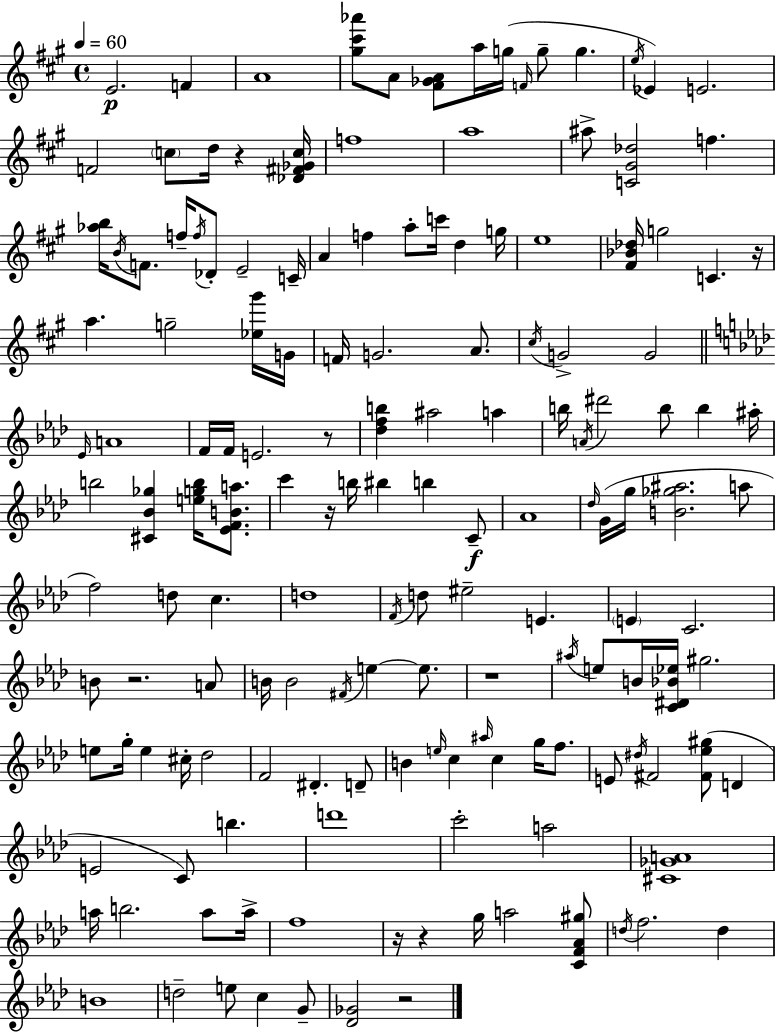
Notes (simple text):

E4/h. F4/q A4/w [G#5,C#6,Ab6]/e A4/e [F#4,Gb4,A4]/e A5/s G5/s {F4/s} G5/e G5/q. {E5/s} Eb4/q E4/h. F4/h C5/e D5/s R/q [Db4,F#4,Gb4,C5]/s F5/w A5/w A#5/e [C4,G#4,Db5]/h F5/q. [Ab5,B5]/s {B4/s} F4/e. F5/s {F5/s} Db4/e E4/h C4/s A4/q F5/q A5/e C6/s D5/q G5/s E5/w [F#4,Bb4,Db5]/s G5/h C4/q. R/s A5/q. G5/h [Eb5,G#6]/s G4/s F4/s G4/h. A4/e. {C#5/s} G4/h G4/h {Eb4/s} A4/w F4/s F4/s E4/h. R/e [Db5,F5,B5]/q A#5/h A5/q B5/s {A4/s} D#6/h B5/e B5/q A#5/s B5/h [C#4,Bb4,Gb5]/q [E5,G5,B5]/s [Eb4,F4,B4,A5]/e. C6/q R/s B5/s B#5/q B5/q C4/e Ab4/w {Db5/s} G4/s G5/s [B4,Gb5,A#5]/h. A5/e F5/h D5/e C5/q. D5/w {F4/s} D5/e E#5/h E4/q. E4/q C4/h. B4/e R/h. A4/e B4/s B4/h {F#4/s} E5/q E5/e. R/w {A#5/s} E5/e B4/s [C4,D#4,Bb4,Eb5]/s G#5/h. E5/e G5/s E5/q C#5/s Db5/h F4/h D#4/q. D4/e B4/q {E5/s} C5/q {A#5/s} C5/q G5/s F5/e. E4/e {D#5/s} F#4/h [F#4,Eb5,G#5]/e D4/q E4/h C4/e B5/q. D6/w C6/h A5/h [C#4,Gb4,A4]/w A5/s B5/h. A5/e A5/s F5/w R/s R/q G5/s A5/h [C4,F4,Ab4,G#5]/e {D5/s} F5/h. D5/q B4/w D5/h E5/e C5/q G4/e [Db4,Gb4]/h R/h